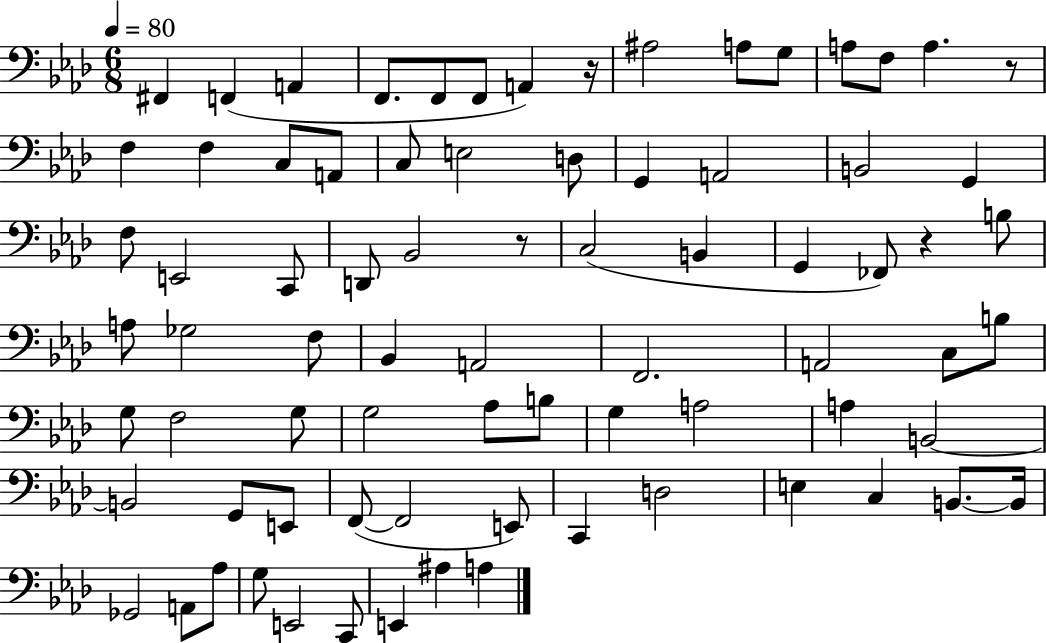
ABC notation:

X:1
T:
M:6/8
L:1/8
Q:1/4=80
K:Ab clef=bass
^F,,2 (=F,,2 =A,,2 | F,,3/2 F,, F,, =A,,2) z/2 | ^A,4 =A, G, | =A, F, =A,3 z |
F,2 F,2 C, =A,, | C, =E,4 =D, | G,,2 =A,,4 | =B,,4 G,,2 |
F, =E,,4 C,, | =D,, B,,4 z | (C,4 =B,,2 | G,,2 _F,,) z2 =B, |
=A, _G,4 F, | B,,2 =A,,4 | F,,6 | =A,,4 C, =B, |
G, F,4 G, | G,4 A, =B, | G,2 =A,4 | =A,2 =B,,4- |
=B,,4 G,, =E,, | (F,,- F,,4 =E,,) | C,,2 =D,4 | =E,2 C,2 =B,,3/2- =B,,/2 |
_G,,4 =A,, _A, | G, =E,,4 C,, | =E,,2 ^A,2 =A,2 |]